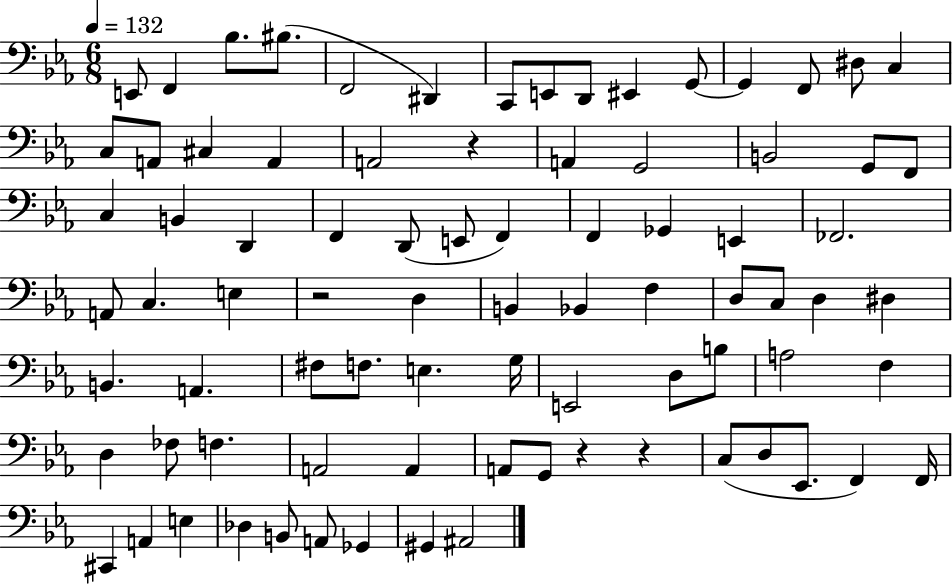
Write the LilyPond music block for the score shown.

{
  \clef bass
  \numericTimeSignature
  \time 6/8
  \key ees \major
  \tempo 4 = 132
  e,8 f,4 bes8. bis8.( | f,2 dis,4) | c,8 e,8 d,8 eis,4 g,8~ | g,4 f,8 dis8 c4 | \break c8 a,8 cis4 a,4 | a,2 r4 | a,4 g,2 | b,2 g,8 f,8 | \break c4 b,4 d,4 | f,4 d,8( e,8 f,4) | f,4 ges,4 e,4 | fes,2. | \break a,8 c4. e4 | r2 d4 | b,4 bes,4 f4 | d8 c8 d4 dis4 | \break b,4. a,4. | fis8 f8. e4. g16 | e,2 d8 b8 | a2 f4 | \break d4 fes8 f4. | a,2 a,4 | a,8 g,8 r4 r4 | c8( d8 ees,8. f,4) f,16 | \break cis,4 a,4 e4 | des4 b,8 a,8 ges,4 | gis,4 ais,2 | \bar "|."
}